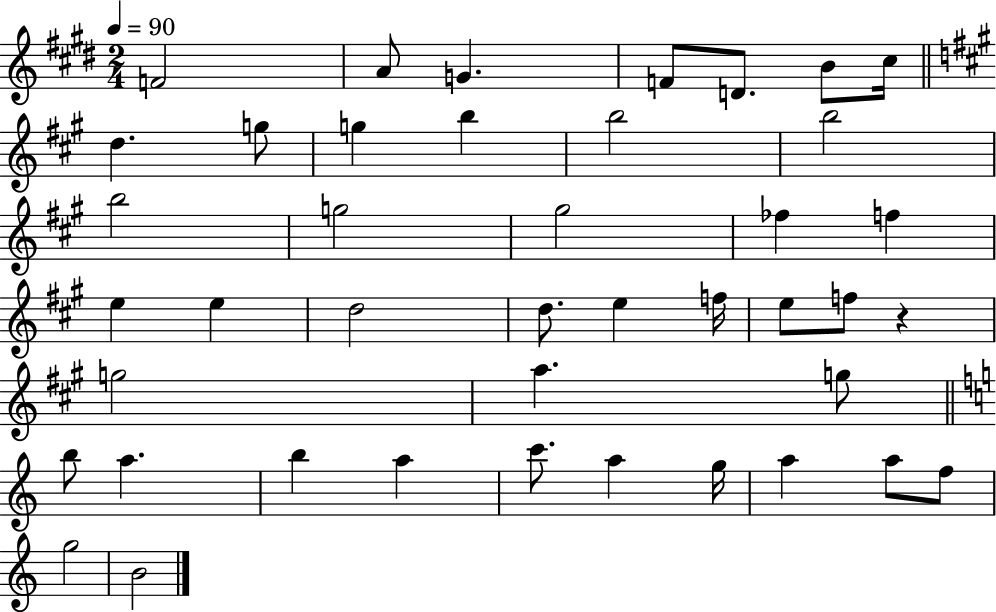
X:1
T:
M:2/4
L:1/8
Q:1/4=90
K:E
=F4 | A =G3 | =F =D3/2 B c/2 ||
K:A
d3 =g | =g2 b2 | b4 | b4 |
b4 | =g4 | g4 | _f2 =f2 |
e2 e2 | d4 | d3/2 e2 =f/2 | e =f z2 |
=g4 | a3 =g ||
K:Am
b a3 | b2 a2 | c'3/2 a2 g/2 | a2 a f |
g4 | B4 |]